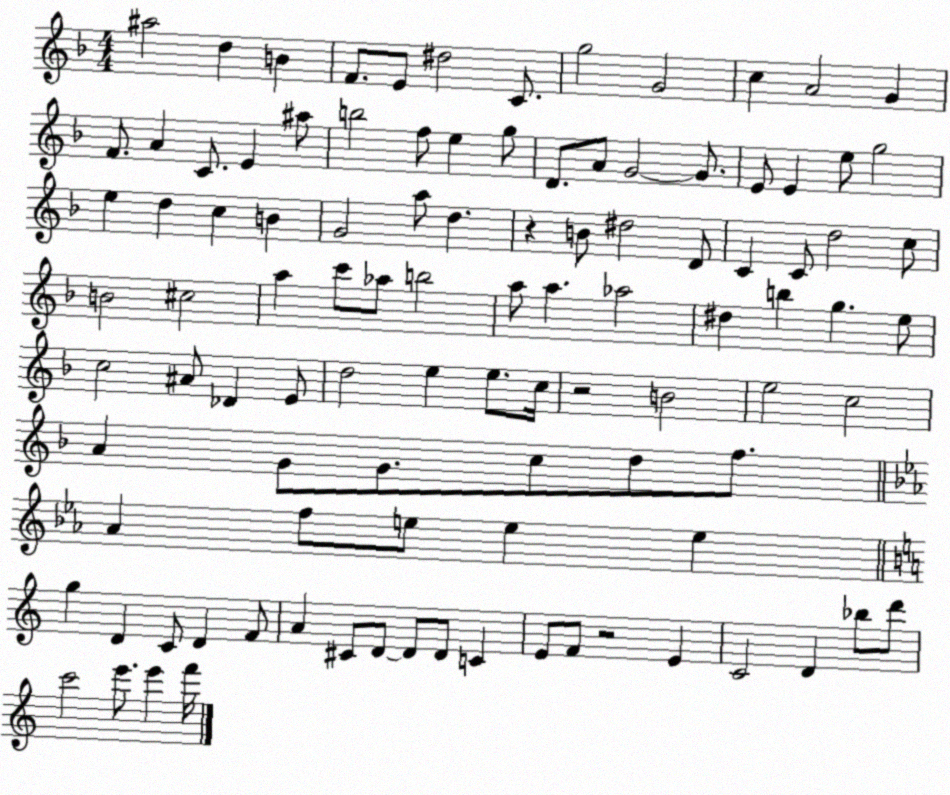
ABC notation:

X:1
T:
M:4/4
L:1/8
K:F
^a4 d2 =B2 | F3/2 E ^d4 C3/2 | g4 G4 | c2 A4 G2 |
F3/2 A2 C3/2 E2 ^a | =b4 f e2 g | D3/2 A G4- G3/2 | E E2 e g4 |
e2 d2 c2 =B2 | G4 a d3 | z2 =B ^d4 =D | C2 C d4 c |
=B4 ^c4 | a2 c' _a =b4 | a a3 _a4 | ^d2 =b2 g3 e |
c4 ^A _D2 E | d4 e2 e3/2 c/2 | z4 =B4 | e4 c4 |
A2 G G3/2 c d f3/2 ||
K:Eb
A2 f =e =e2 =e2 ||
K:C
g2 D2 C D2 F | A2 ^C D- D D =C2 | E F z4 E2 | C4 D2 _b d' |
c'4 e'3/2 e'2 f'/2 |]